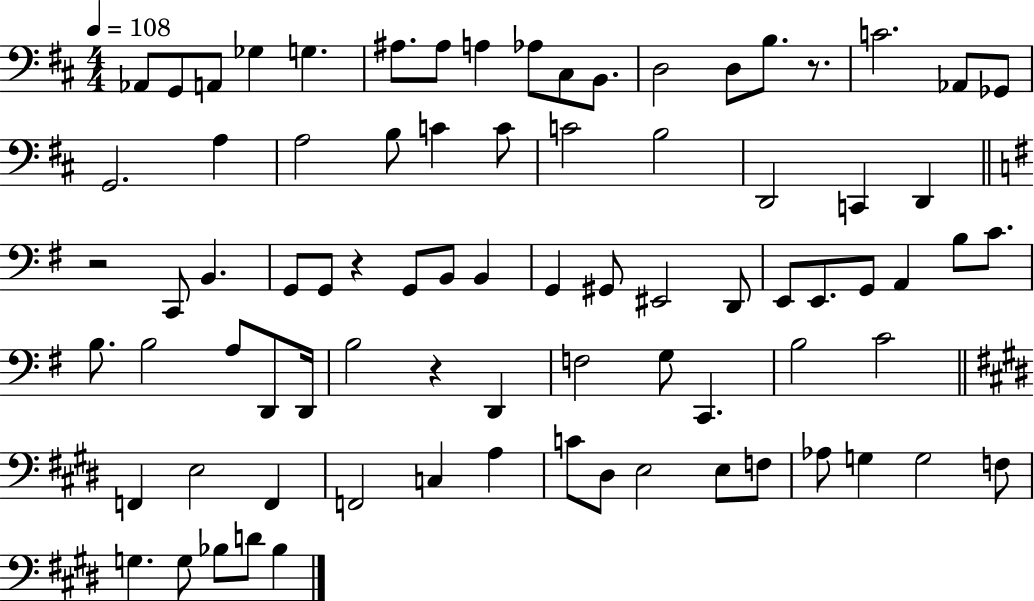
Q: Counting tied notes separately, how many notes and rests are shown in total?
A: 81